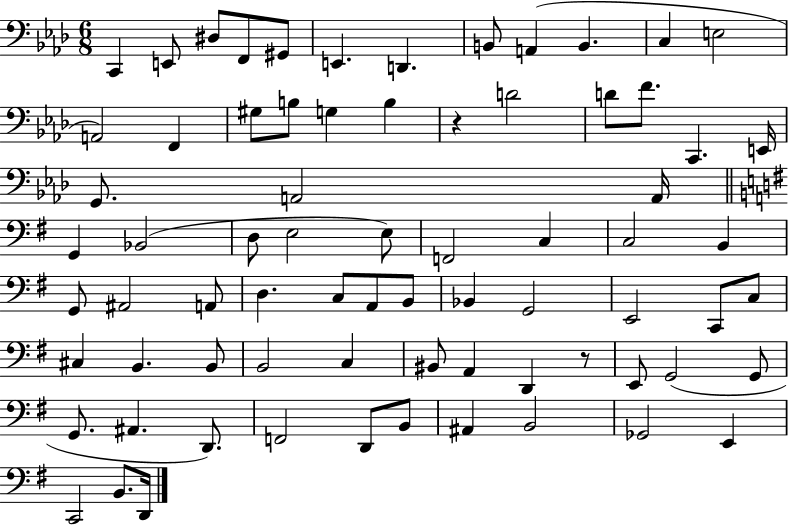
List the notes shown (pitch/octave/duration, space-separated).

C2/q E2/e D#3/e F2/e G#2/e E2/q. D2/q. B2/e A2/q B2/q. C3/q E3/h A2/h F2/q G#3/e B3/e G3/q B3/q R/q D4/h D4/e F4/e. C2/q. E2/s G2/e. A2/h A2/s G2/q Bb2/h D3/e E3/h E3/e F2/h C3/q C3/h B2/q G2/e A#2/h A2/e D3/q. C3/e A2/e B2/e Bb2/q G2/h E2/h C2/e C3/e C#3/q B2/q. B2/e B2/h C3/q B#2/e A2/q D2/q R/e E2/e G2/h G2/e G2/e. A#2/q. D2/e. F2/h D2/e B2/e A#2/q B2/h Gb2/h E2/q C2/h B2/e. D2/s